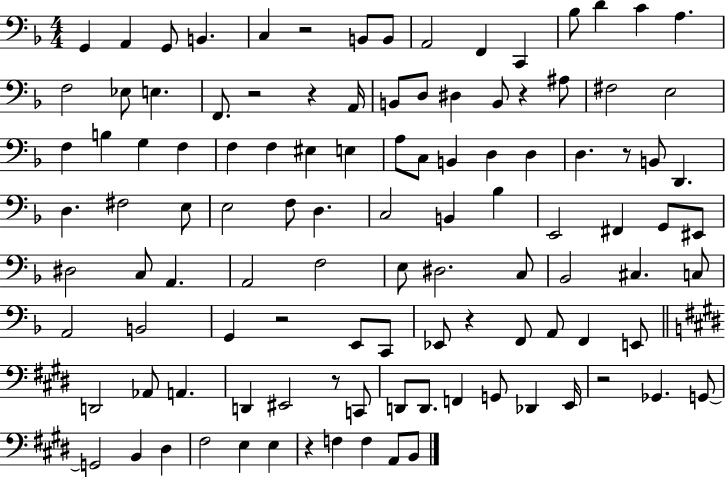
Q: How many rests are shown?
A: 10